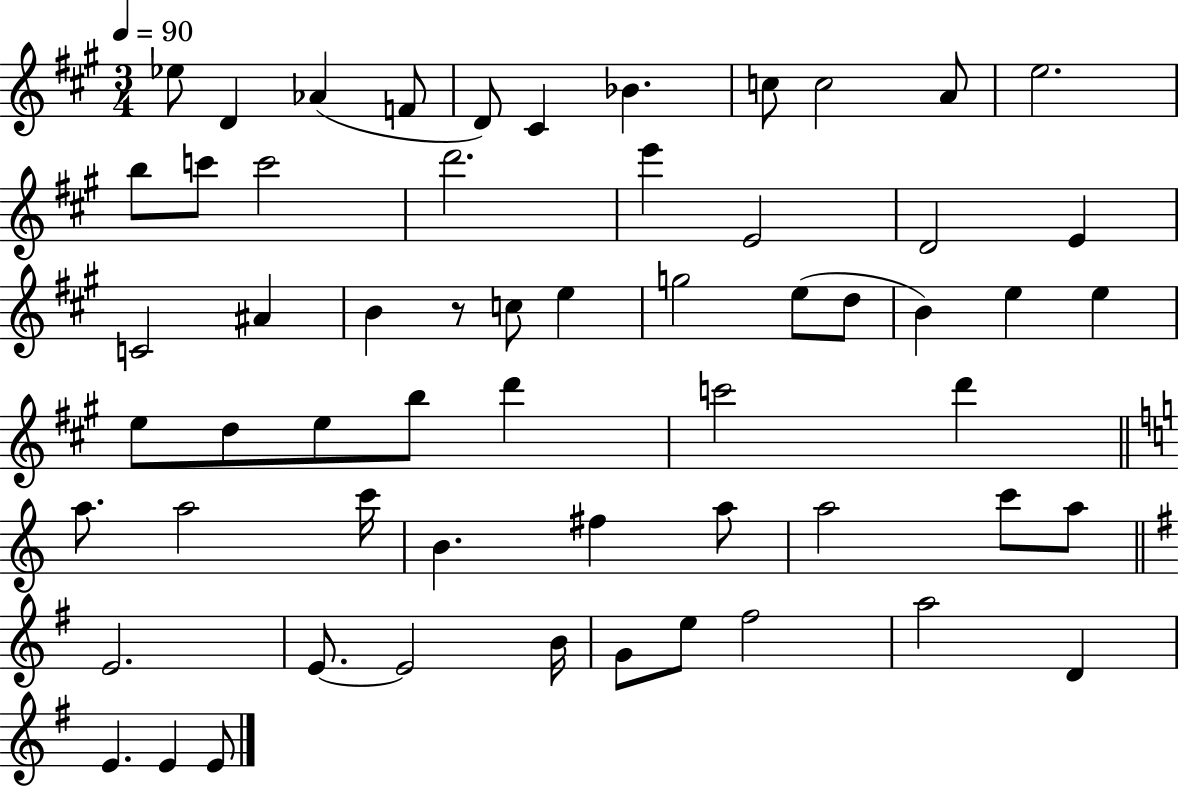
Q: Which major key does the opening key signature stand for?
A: A major